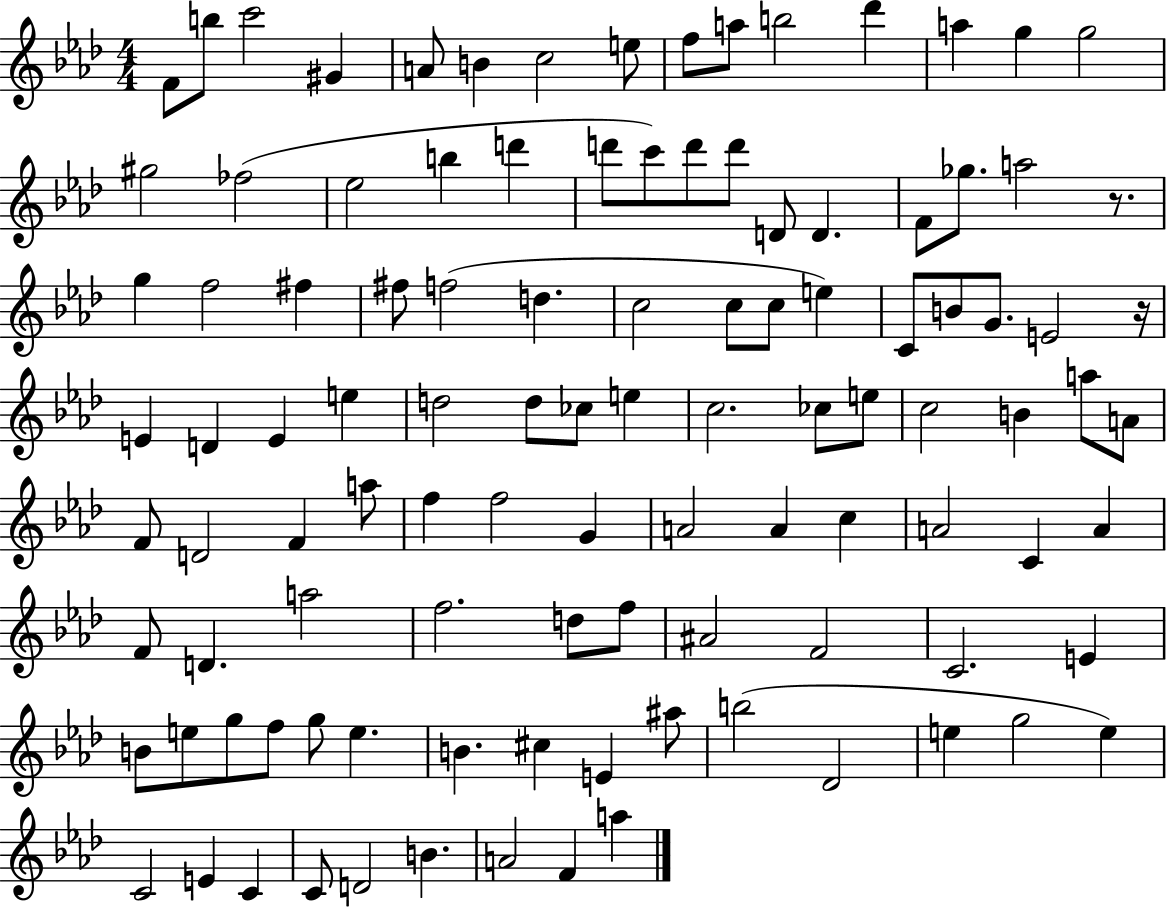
{
  \clef treble
  \numericTimeSignature
  \time 4/4
  \key aes \major
  f'8 b''8 c'''2 gis'4 | a'8 b'4 c''2 e''8 | f''8 a''8 b''2 des'''4 | a''4 g''4 g''2 | \break gis''2 fes''2( | ees''2 b''4 d'''4 | d'''8 c'''8) d'''8 d'''8 d'8 d'4. | f'8 ges''8. a''2 r8. | \break g''4 f''2 fis''4 | fis''8 f''2( d''4. | c''2 c''8 c''8 e''4) | c'8 b'8 g'8. e'2 r16 | \break e'4 d'4 e'4 e''4 | d''2 d''8 ces''8 e''4 | c''2. ces''8 e''8 | c''2 b'4 a''8 a'8 | \break f'8 d'2 f'4 a''8 | f''4 f''2 g'4 | a'2 a'4 c''4 | a'2 c'4 a'4 | \break f'8 d'4. a''2 | f''2. d''8 f''8 | ais'2 f'2 | c'2. e'4 | \break b'8 e''8 g''8 f''8 g''8 e''4. | b'4. cis''4 e'4 ais''8 | b''2( des'2 | e''4 g''2 e''4) | \break c'2 e'4 c'4 | c'8 d'2 b'4. | a'2 f'4 a''4 | \bar "|."
}